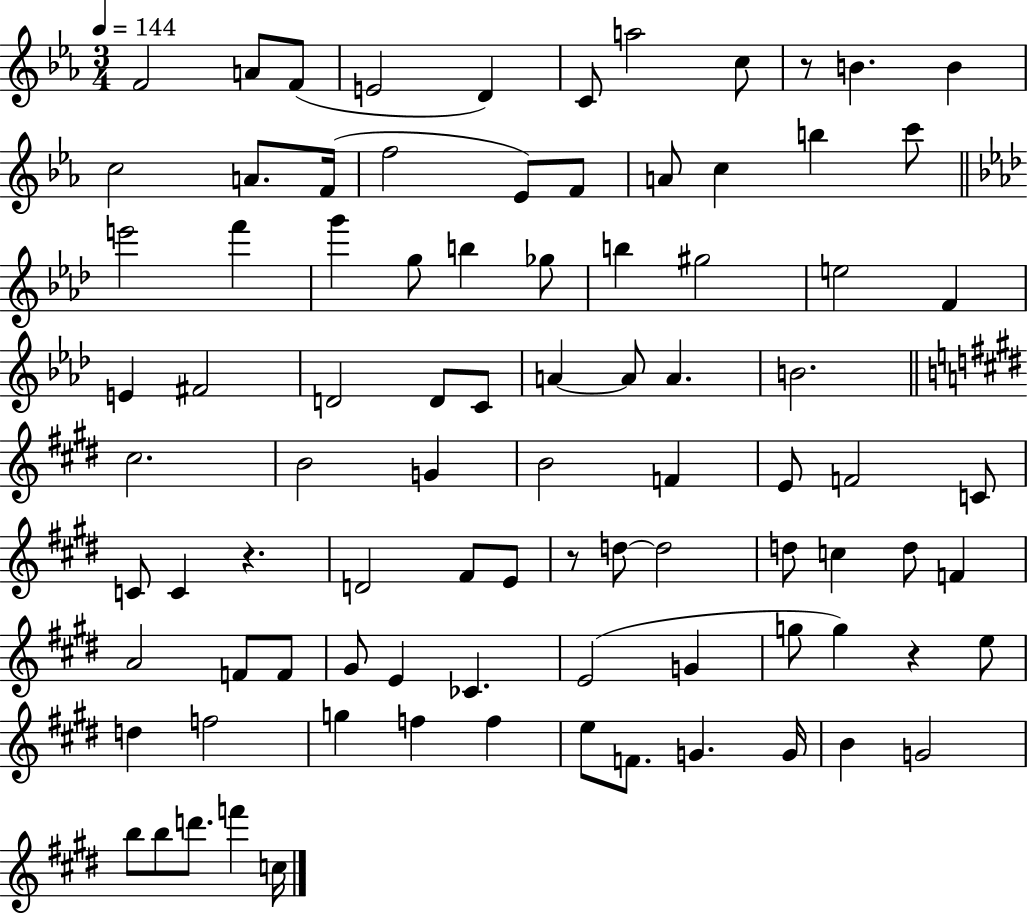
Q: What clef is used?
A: treble